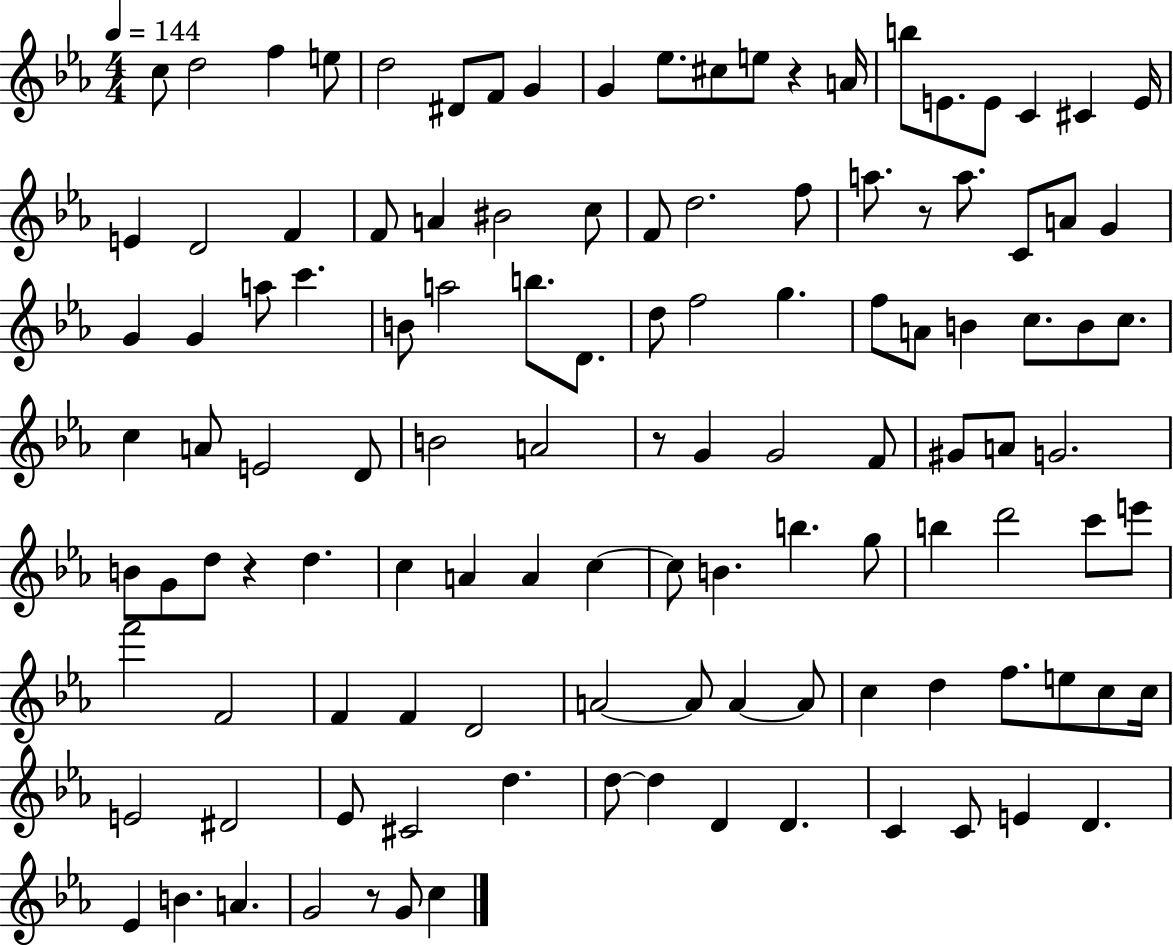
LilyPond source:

{
  \clef treble
  \numericTimeSignature
  \time 4/4
  \key ees \major
  \tempo 4 = 144
  c''8 d''2 f''4 e''8 | d''2 dis'8 f'8 g'4 | g'4 ees''8. cis''8 e''8 r4 a'16 | b''8 e'8. e'8 c'4 cis'4 e'16 | \break e'4 d'2 f'4 | f'8 a'4 bis'2 c''8 | f'8 d''2. f''8 | a''8. r8 a''8. c'8 a'8 g'4 | \break g'4 g'4 a''8 c'''4. | b'8 a''2 b''8. d'8. | d''8 f''2 g''4. | f''8 a'8 b'4 c''8. b'8 c''8. | \break c''4 a'8 e'2 d'8 | b'2 a'2 | r8 g'4 g'2 f'8 | gis'8 a'8 g'2. | \break b'8 g'8 d''8 r4 d''4. | c''4 a'4 a'4 c''4~ | c''8 b'4. b''4. g''8 | b''4 d'''2 c'''8 e'''8 | \break f'''2 f'2 | f'4 f'4 d'2 | a'2~ a'8 a'4~ a'8 | c''4 d''4 f''8. e''8 c''8 c''16 | \break e'2 dis'2 | ees'8 cis'2 d''4. | d''8~ d''4 d'4 d'4. | c'4 c'8 e'4 d'4. | \break ees'4 b'4. a'4. | g'2 r8 g'8 c''4 | \bar "|."
}